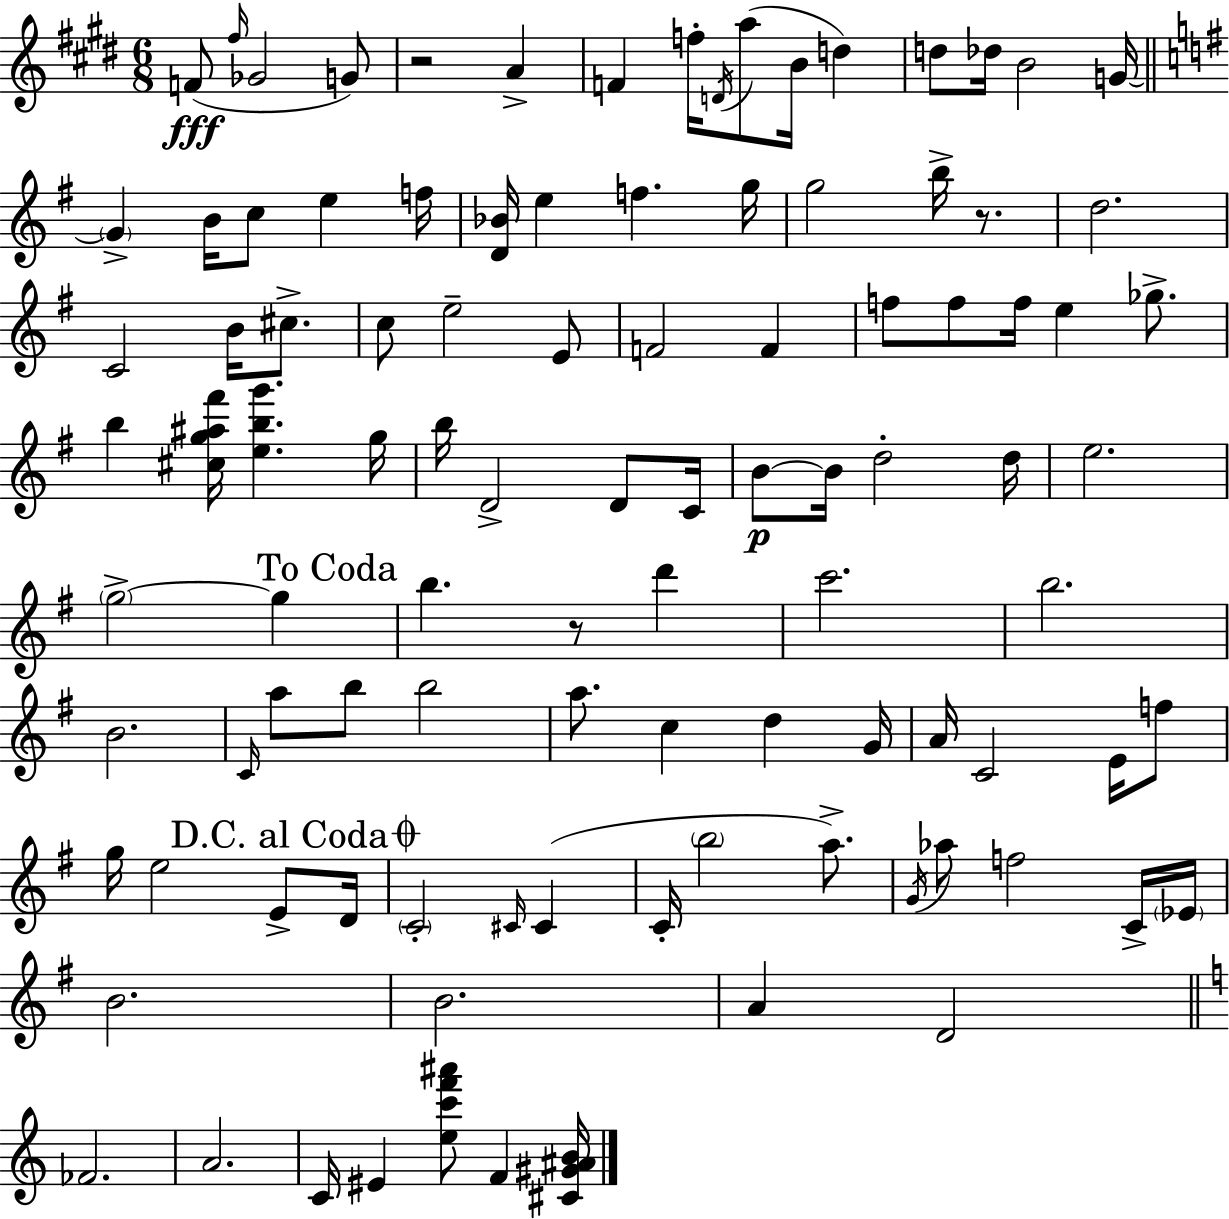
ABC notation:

X:1
T:
M:6/8
L:1/8
K:E
(!fff!=F {^f/2} _G4 =G) | z4 !accent!A2 | =F2 .=f/2 {/=D/2} (a B/2 =d2) | =d _d/2 B4 =G/2- ||
K:G
!accent!G2 B/2 c e2 =f/2 | [D_B]/2 e2 =f3 g/2 | g4 !accent!b/2 z3/2 | d6 |
C4 B/2 !accent!^c3/2 | c !tenuto!e4 E | =F4 =F2 | =f =f =f/2 e2 !accent!_g3/2 |
b2 [^cg^af']/2 [ebg']3 g/2 | b/2 !accent!D4 D C/2 | !p!B- B/2 .d4 d/2 | e6 |
!accent!g4- g2 "^To Coda"| b3 z d'2 | c'6 | b6 |
B6 | {C/2} a b b4 | a3/2 c2 d2 G/2 | A/2 C4 E/2 =f |
g/2 e4 !accent!E D/2 "^D.C. al Coda"| !coda!.C4 {^C/2} (^C2 | .C/2 b4 !accent!a3/2) | {/G/2} _a =f4 !accent!C/2 _E/2 |
B6 | B6 | A2 D4 ||
K:Am
_F6 | A6 | C/2 ^E2 [=ec'f'^a'] F2 [^C^G^AB]/2 |]